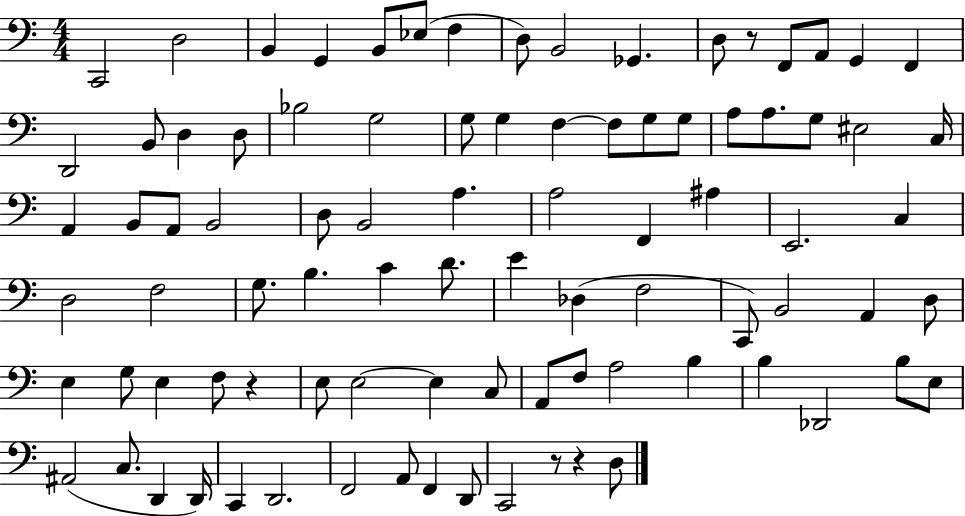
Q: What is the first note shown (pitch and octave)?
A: C2